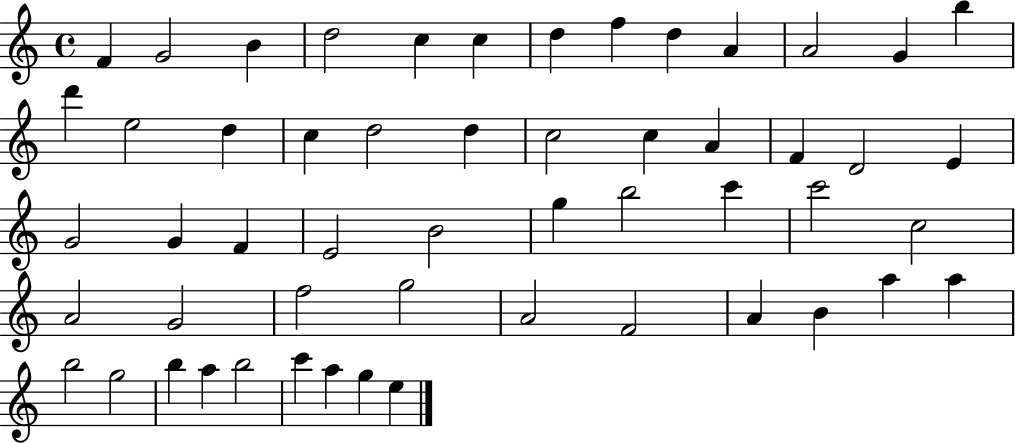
{
  \clef treble
  \time 4/4
  \defaultTimeSignature
  \key c \major
  f'4 g'2 b'4 | d''2 c''4 c''4 | d''4 f''4 d''4 a'4 | a'2 g'4 b''4 | \break d'''4 e''2 d''4 | c''4 d''2 d''4 | c''2 c''4 a'4 | f'4 d'2 e'4 | \break g'2 g'4 f'4 | e'2 b'2 | g''4 b''2 c'''4 | c'''2 c''2 | \break a'2 g'2 | f''2 g''2 | a'2 f'2 | a'4 b'4 a''4 a''4 | \break b''2 g''2 | b''4 a''4 b''2 | c'''4 a''4 g''4 e''4 | \bar "|."
}